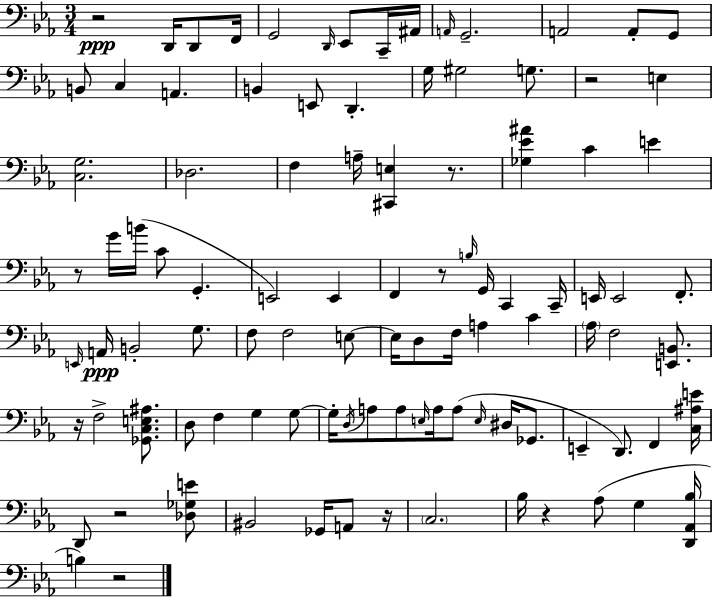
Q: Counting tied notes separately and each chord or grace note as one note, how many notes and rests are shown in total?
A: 101